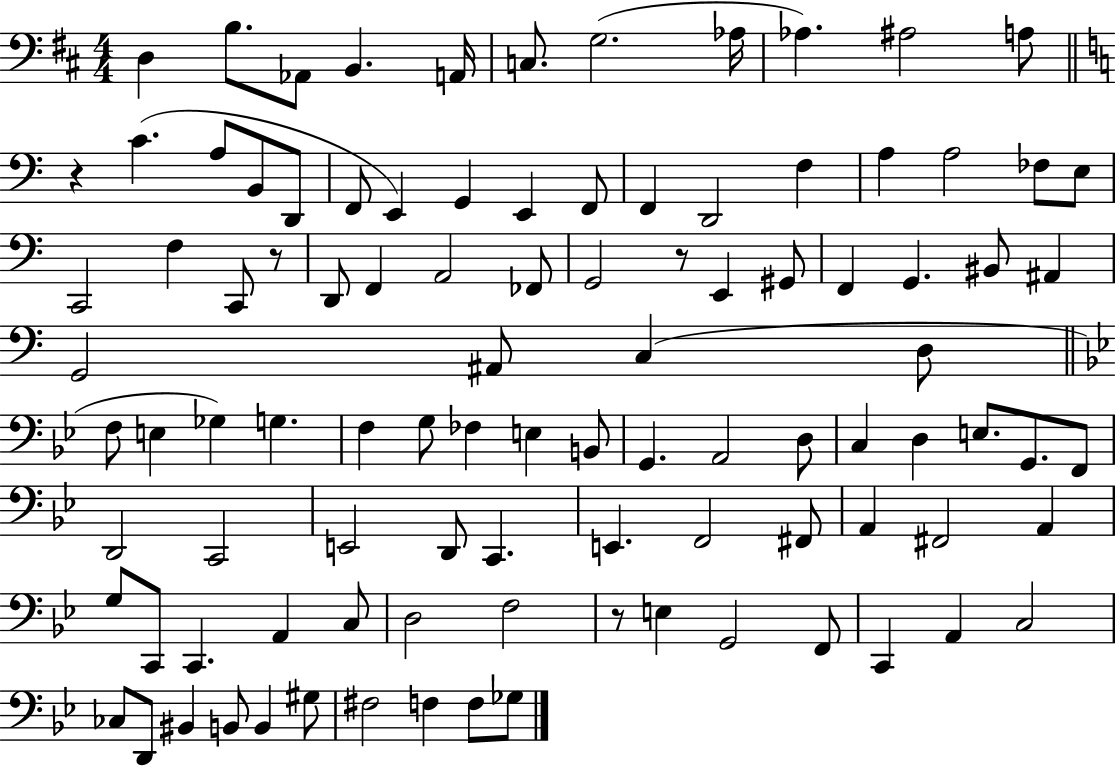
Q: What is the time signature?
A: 4/4